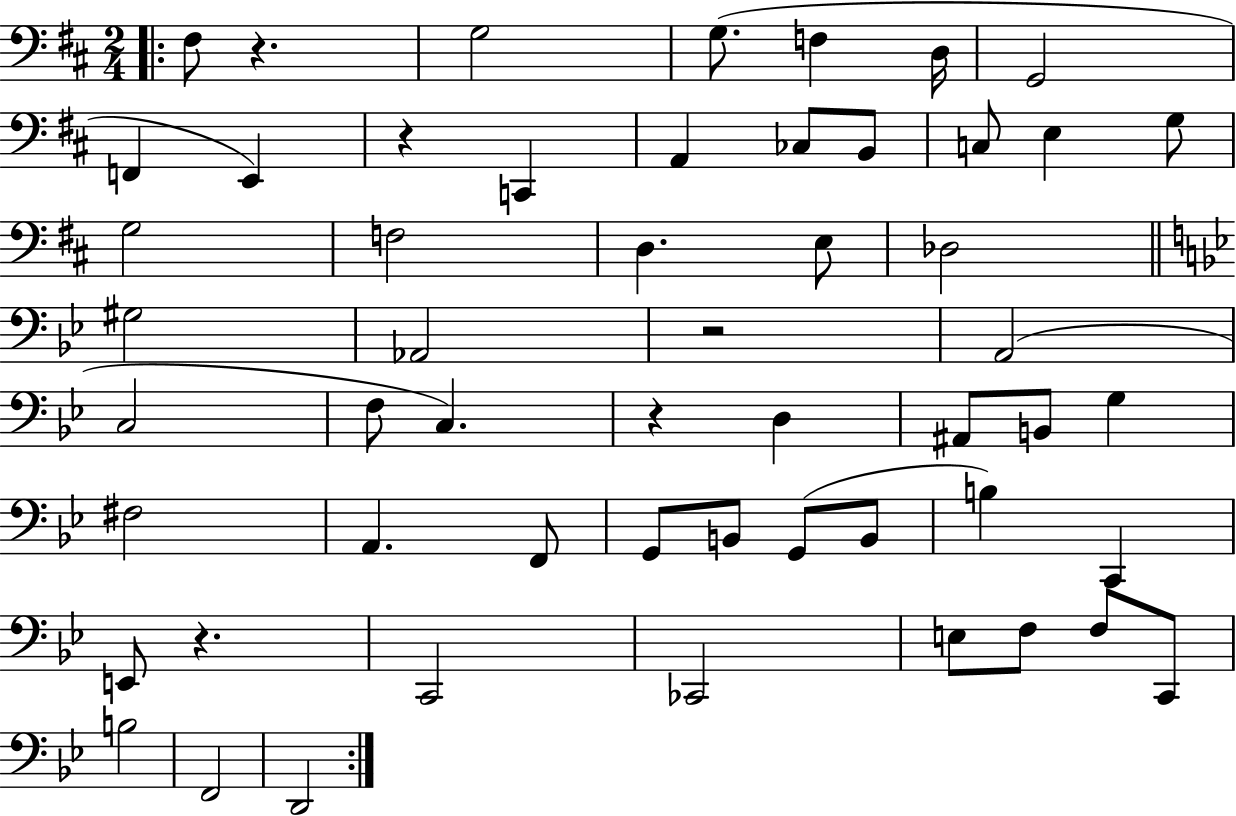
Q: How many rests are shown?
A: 5